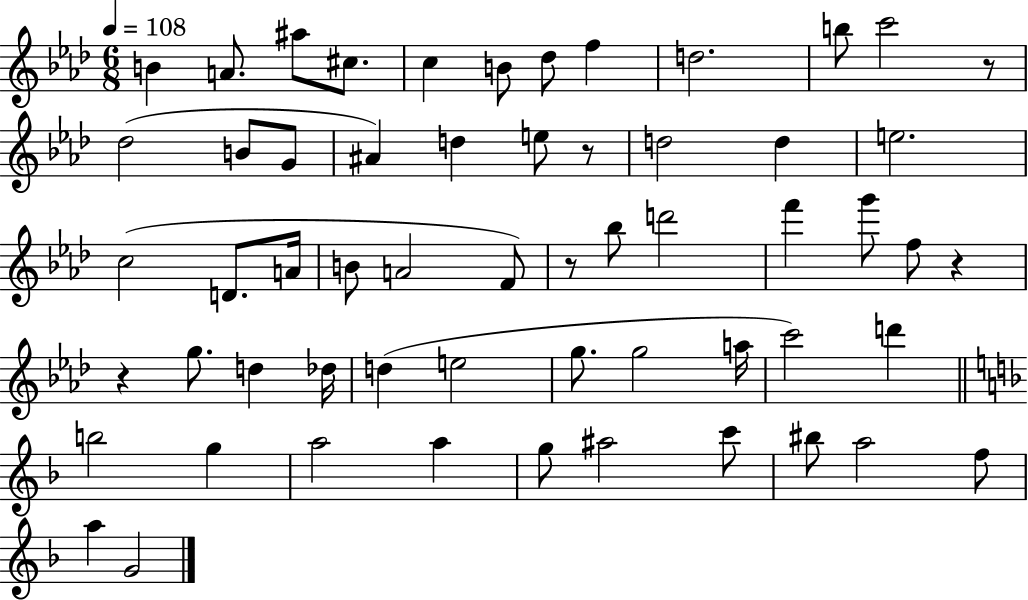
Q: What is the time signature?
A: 6/8